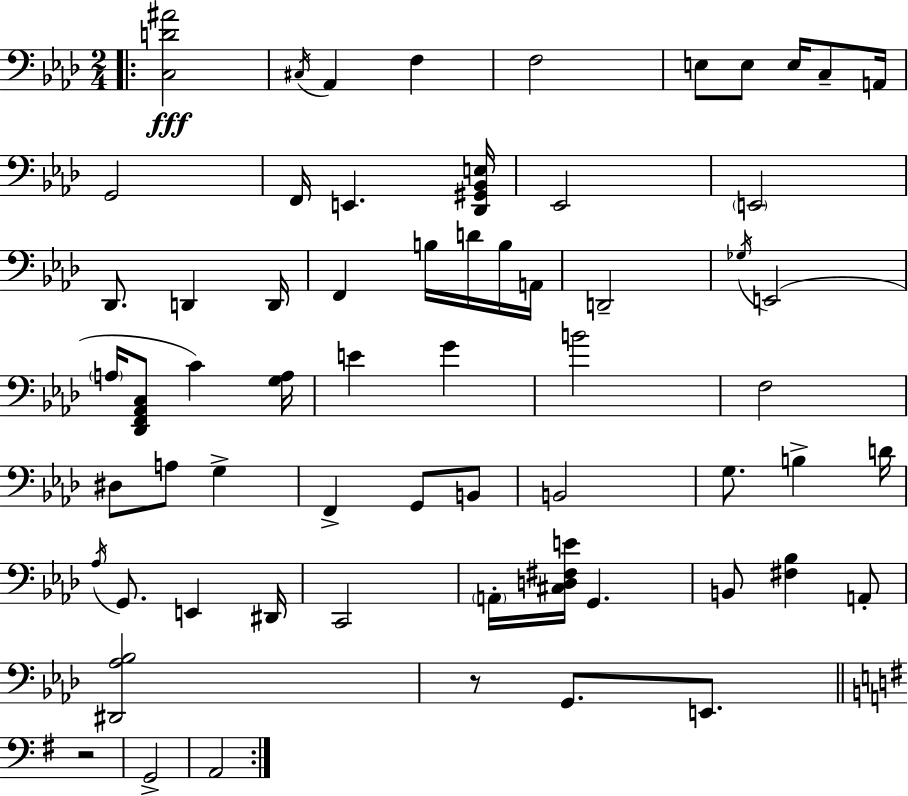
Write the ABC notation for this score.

X:1
T:
M:2/4
L:1/8
K:Fm clef=bass
|: !fff![C,=D^A]4 | {/^C,/2} A,,2 F,2 | F,4 | =E, =E, =E,/2 !tenuto!C, =A,,/2 |
G,,4 | F,,/2 =E,,3 [D,,^G,,B,,=E,]/2 | E,,4 | =E,,4 |
D,,3/2 =D,,2 =D,,/2 | F,,2 =B,/2 =D/2 =B,/2 =A,,/2 | !tenuto!=D,,4 | {/_G,/2} (=E,,4 |
=A,/2 [D,,F,,_A,,C,] C2) [G,=A,]/2 | =E2 G2 | =B4 | F,4 |
^D, =A, !accent!G,2 | !accent!F,,2 G,, =B,, | =B,,4 | G,3/2 !accent!=B,2 =D/2 |
{/A,/2} G,,3/2 =E,,2 ^D,,/2 | C,,4 | .=A,,/2 [^C,=D,^F,=E]/2 G,,3 | =B,, [^F,_B,]2 .=A,, |
[^D,,A,B,]4 | z G,,3/2 =E,,3/2 ||
K:G clef=bass
z4 | !accent!G,,4 | A,,4 :|